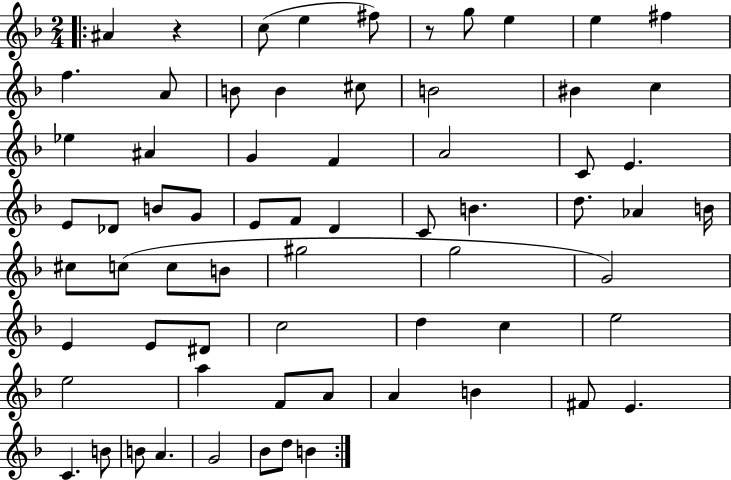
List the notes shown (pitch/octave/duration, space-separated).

A#4/q R/q C5/e E5/q F#5/e R/e G5/e E5/q E5/q F#5/q F5/q. A4/e B4/e B4/q C#5/e B4/h B#4/q C5/q Eb5/q A#4/q G4/q F4/q A4/h C4/e E4/q. E4/e Db4/e B4/e G4/e E4/e F4/e D4/q C4/e B4/q. D5/e. Ab4/q B4/s C#5/e C5/e C5/e B4/e G#5/h G5/h G4/h E4/q E4/e D#4/e C5/h D5/q C5/q E5/h E5/h A5/q F4/e A4/e A4/q B4/q F#4/e E4/q. C4/q. B4/e B4/e A4/q. G4/h Bb4/e D5/e B4/q